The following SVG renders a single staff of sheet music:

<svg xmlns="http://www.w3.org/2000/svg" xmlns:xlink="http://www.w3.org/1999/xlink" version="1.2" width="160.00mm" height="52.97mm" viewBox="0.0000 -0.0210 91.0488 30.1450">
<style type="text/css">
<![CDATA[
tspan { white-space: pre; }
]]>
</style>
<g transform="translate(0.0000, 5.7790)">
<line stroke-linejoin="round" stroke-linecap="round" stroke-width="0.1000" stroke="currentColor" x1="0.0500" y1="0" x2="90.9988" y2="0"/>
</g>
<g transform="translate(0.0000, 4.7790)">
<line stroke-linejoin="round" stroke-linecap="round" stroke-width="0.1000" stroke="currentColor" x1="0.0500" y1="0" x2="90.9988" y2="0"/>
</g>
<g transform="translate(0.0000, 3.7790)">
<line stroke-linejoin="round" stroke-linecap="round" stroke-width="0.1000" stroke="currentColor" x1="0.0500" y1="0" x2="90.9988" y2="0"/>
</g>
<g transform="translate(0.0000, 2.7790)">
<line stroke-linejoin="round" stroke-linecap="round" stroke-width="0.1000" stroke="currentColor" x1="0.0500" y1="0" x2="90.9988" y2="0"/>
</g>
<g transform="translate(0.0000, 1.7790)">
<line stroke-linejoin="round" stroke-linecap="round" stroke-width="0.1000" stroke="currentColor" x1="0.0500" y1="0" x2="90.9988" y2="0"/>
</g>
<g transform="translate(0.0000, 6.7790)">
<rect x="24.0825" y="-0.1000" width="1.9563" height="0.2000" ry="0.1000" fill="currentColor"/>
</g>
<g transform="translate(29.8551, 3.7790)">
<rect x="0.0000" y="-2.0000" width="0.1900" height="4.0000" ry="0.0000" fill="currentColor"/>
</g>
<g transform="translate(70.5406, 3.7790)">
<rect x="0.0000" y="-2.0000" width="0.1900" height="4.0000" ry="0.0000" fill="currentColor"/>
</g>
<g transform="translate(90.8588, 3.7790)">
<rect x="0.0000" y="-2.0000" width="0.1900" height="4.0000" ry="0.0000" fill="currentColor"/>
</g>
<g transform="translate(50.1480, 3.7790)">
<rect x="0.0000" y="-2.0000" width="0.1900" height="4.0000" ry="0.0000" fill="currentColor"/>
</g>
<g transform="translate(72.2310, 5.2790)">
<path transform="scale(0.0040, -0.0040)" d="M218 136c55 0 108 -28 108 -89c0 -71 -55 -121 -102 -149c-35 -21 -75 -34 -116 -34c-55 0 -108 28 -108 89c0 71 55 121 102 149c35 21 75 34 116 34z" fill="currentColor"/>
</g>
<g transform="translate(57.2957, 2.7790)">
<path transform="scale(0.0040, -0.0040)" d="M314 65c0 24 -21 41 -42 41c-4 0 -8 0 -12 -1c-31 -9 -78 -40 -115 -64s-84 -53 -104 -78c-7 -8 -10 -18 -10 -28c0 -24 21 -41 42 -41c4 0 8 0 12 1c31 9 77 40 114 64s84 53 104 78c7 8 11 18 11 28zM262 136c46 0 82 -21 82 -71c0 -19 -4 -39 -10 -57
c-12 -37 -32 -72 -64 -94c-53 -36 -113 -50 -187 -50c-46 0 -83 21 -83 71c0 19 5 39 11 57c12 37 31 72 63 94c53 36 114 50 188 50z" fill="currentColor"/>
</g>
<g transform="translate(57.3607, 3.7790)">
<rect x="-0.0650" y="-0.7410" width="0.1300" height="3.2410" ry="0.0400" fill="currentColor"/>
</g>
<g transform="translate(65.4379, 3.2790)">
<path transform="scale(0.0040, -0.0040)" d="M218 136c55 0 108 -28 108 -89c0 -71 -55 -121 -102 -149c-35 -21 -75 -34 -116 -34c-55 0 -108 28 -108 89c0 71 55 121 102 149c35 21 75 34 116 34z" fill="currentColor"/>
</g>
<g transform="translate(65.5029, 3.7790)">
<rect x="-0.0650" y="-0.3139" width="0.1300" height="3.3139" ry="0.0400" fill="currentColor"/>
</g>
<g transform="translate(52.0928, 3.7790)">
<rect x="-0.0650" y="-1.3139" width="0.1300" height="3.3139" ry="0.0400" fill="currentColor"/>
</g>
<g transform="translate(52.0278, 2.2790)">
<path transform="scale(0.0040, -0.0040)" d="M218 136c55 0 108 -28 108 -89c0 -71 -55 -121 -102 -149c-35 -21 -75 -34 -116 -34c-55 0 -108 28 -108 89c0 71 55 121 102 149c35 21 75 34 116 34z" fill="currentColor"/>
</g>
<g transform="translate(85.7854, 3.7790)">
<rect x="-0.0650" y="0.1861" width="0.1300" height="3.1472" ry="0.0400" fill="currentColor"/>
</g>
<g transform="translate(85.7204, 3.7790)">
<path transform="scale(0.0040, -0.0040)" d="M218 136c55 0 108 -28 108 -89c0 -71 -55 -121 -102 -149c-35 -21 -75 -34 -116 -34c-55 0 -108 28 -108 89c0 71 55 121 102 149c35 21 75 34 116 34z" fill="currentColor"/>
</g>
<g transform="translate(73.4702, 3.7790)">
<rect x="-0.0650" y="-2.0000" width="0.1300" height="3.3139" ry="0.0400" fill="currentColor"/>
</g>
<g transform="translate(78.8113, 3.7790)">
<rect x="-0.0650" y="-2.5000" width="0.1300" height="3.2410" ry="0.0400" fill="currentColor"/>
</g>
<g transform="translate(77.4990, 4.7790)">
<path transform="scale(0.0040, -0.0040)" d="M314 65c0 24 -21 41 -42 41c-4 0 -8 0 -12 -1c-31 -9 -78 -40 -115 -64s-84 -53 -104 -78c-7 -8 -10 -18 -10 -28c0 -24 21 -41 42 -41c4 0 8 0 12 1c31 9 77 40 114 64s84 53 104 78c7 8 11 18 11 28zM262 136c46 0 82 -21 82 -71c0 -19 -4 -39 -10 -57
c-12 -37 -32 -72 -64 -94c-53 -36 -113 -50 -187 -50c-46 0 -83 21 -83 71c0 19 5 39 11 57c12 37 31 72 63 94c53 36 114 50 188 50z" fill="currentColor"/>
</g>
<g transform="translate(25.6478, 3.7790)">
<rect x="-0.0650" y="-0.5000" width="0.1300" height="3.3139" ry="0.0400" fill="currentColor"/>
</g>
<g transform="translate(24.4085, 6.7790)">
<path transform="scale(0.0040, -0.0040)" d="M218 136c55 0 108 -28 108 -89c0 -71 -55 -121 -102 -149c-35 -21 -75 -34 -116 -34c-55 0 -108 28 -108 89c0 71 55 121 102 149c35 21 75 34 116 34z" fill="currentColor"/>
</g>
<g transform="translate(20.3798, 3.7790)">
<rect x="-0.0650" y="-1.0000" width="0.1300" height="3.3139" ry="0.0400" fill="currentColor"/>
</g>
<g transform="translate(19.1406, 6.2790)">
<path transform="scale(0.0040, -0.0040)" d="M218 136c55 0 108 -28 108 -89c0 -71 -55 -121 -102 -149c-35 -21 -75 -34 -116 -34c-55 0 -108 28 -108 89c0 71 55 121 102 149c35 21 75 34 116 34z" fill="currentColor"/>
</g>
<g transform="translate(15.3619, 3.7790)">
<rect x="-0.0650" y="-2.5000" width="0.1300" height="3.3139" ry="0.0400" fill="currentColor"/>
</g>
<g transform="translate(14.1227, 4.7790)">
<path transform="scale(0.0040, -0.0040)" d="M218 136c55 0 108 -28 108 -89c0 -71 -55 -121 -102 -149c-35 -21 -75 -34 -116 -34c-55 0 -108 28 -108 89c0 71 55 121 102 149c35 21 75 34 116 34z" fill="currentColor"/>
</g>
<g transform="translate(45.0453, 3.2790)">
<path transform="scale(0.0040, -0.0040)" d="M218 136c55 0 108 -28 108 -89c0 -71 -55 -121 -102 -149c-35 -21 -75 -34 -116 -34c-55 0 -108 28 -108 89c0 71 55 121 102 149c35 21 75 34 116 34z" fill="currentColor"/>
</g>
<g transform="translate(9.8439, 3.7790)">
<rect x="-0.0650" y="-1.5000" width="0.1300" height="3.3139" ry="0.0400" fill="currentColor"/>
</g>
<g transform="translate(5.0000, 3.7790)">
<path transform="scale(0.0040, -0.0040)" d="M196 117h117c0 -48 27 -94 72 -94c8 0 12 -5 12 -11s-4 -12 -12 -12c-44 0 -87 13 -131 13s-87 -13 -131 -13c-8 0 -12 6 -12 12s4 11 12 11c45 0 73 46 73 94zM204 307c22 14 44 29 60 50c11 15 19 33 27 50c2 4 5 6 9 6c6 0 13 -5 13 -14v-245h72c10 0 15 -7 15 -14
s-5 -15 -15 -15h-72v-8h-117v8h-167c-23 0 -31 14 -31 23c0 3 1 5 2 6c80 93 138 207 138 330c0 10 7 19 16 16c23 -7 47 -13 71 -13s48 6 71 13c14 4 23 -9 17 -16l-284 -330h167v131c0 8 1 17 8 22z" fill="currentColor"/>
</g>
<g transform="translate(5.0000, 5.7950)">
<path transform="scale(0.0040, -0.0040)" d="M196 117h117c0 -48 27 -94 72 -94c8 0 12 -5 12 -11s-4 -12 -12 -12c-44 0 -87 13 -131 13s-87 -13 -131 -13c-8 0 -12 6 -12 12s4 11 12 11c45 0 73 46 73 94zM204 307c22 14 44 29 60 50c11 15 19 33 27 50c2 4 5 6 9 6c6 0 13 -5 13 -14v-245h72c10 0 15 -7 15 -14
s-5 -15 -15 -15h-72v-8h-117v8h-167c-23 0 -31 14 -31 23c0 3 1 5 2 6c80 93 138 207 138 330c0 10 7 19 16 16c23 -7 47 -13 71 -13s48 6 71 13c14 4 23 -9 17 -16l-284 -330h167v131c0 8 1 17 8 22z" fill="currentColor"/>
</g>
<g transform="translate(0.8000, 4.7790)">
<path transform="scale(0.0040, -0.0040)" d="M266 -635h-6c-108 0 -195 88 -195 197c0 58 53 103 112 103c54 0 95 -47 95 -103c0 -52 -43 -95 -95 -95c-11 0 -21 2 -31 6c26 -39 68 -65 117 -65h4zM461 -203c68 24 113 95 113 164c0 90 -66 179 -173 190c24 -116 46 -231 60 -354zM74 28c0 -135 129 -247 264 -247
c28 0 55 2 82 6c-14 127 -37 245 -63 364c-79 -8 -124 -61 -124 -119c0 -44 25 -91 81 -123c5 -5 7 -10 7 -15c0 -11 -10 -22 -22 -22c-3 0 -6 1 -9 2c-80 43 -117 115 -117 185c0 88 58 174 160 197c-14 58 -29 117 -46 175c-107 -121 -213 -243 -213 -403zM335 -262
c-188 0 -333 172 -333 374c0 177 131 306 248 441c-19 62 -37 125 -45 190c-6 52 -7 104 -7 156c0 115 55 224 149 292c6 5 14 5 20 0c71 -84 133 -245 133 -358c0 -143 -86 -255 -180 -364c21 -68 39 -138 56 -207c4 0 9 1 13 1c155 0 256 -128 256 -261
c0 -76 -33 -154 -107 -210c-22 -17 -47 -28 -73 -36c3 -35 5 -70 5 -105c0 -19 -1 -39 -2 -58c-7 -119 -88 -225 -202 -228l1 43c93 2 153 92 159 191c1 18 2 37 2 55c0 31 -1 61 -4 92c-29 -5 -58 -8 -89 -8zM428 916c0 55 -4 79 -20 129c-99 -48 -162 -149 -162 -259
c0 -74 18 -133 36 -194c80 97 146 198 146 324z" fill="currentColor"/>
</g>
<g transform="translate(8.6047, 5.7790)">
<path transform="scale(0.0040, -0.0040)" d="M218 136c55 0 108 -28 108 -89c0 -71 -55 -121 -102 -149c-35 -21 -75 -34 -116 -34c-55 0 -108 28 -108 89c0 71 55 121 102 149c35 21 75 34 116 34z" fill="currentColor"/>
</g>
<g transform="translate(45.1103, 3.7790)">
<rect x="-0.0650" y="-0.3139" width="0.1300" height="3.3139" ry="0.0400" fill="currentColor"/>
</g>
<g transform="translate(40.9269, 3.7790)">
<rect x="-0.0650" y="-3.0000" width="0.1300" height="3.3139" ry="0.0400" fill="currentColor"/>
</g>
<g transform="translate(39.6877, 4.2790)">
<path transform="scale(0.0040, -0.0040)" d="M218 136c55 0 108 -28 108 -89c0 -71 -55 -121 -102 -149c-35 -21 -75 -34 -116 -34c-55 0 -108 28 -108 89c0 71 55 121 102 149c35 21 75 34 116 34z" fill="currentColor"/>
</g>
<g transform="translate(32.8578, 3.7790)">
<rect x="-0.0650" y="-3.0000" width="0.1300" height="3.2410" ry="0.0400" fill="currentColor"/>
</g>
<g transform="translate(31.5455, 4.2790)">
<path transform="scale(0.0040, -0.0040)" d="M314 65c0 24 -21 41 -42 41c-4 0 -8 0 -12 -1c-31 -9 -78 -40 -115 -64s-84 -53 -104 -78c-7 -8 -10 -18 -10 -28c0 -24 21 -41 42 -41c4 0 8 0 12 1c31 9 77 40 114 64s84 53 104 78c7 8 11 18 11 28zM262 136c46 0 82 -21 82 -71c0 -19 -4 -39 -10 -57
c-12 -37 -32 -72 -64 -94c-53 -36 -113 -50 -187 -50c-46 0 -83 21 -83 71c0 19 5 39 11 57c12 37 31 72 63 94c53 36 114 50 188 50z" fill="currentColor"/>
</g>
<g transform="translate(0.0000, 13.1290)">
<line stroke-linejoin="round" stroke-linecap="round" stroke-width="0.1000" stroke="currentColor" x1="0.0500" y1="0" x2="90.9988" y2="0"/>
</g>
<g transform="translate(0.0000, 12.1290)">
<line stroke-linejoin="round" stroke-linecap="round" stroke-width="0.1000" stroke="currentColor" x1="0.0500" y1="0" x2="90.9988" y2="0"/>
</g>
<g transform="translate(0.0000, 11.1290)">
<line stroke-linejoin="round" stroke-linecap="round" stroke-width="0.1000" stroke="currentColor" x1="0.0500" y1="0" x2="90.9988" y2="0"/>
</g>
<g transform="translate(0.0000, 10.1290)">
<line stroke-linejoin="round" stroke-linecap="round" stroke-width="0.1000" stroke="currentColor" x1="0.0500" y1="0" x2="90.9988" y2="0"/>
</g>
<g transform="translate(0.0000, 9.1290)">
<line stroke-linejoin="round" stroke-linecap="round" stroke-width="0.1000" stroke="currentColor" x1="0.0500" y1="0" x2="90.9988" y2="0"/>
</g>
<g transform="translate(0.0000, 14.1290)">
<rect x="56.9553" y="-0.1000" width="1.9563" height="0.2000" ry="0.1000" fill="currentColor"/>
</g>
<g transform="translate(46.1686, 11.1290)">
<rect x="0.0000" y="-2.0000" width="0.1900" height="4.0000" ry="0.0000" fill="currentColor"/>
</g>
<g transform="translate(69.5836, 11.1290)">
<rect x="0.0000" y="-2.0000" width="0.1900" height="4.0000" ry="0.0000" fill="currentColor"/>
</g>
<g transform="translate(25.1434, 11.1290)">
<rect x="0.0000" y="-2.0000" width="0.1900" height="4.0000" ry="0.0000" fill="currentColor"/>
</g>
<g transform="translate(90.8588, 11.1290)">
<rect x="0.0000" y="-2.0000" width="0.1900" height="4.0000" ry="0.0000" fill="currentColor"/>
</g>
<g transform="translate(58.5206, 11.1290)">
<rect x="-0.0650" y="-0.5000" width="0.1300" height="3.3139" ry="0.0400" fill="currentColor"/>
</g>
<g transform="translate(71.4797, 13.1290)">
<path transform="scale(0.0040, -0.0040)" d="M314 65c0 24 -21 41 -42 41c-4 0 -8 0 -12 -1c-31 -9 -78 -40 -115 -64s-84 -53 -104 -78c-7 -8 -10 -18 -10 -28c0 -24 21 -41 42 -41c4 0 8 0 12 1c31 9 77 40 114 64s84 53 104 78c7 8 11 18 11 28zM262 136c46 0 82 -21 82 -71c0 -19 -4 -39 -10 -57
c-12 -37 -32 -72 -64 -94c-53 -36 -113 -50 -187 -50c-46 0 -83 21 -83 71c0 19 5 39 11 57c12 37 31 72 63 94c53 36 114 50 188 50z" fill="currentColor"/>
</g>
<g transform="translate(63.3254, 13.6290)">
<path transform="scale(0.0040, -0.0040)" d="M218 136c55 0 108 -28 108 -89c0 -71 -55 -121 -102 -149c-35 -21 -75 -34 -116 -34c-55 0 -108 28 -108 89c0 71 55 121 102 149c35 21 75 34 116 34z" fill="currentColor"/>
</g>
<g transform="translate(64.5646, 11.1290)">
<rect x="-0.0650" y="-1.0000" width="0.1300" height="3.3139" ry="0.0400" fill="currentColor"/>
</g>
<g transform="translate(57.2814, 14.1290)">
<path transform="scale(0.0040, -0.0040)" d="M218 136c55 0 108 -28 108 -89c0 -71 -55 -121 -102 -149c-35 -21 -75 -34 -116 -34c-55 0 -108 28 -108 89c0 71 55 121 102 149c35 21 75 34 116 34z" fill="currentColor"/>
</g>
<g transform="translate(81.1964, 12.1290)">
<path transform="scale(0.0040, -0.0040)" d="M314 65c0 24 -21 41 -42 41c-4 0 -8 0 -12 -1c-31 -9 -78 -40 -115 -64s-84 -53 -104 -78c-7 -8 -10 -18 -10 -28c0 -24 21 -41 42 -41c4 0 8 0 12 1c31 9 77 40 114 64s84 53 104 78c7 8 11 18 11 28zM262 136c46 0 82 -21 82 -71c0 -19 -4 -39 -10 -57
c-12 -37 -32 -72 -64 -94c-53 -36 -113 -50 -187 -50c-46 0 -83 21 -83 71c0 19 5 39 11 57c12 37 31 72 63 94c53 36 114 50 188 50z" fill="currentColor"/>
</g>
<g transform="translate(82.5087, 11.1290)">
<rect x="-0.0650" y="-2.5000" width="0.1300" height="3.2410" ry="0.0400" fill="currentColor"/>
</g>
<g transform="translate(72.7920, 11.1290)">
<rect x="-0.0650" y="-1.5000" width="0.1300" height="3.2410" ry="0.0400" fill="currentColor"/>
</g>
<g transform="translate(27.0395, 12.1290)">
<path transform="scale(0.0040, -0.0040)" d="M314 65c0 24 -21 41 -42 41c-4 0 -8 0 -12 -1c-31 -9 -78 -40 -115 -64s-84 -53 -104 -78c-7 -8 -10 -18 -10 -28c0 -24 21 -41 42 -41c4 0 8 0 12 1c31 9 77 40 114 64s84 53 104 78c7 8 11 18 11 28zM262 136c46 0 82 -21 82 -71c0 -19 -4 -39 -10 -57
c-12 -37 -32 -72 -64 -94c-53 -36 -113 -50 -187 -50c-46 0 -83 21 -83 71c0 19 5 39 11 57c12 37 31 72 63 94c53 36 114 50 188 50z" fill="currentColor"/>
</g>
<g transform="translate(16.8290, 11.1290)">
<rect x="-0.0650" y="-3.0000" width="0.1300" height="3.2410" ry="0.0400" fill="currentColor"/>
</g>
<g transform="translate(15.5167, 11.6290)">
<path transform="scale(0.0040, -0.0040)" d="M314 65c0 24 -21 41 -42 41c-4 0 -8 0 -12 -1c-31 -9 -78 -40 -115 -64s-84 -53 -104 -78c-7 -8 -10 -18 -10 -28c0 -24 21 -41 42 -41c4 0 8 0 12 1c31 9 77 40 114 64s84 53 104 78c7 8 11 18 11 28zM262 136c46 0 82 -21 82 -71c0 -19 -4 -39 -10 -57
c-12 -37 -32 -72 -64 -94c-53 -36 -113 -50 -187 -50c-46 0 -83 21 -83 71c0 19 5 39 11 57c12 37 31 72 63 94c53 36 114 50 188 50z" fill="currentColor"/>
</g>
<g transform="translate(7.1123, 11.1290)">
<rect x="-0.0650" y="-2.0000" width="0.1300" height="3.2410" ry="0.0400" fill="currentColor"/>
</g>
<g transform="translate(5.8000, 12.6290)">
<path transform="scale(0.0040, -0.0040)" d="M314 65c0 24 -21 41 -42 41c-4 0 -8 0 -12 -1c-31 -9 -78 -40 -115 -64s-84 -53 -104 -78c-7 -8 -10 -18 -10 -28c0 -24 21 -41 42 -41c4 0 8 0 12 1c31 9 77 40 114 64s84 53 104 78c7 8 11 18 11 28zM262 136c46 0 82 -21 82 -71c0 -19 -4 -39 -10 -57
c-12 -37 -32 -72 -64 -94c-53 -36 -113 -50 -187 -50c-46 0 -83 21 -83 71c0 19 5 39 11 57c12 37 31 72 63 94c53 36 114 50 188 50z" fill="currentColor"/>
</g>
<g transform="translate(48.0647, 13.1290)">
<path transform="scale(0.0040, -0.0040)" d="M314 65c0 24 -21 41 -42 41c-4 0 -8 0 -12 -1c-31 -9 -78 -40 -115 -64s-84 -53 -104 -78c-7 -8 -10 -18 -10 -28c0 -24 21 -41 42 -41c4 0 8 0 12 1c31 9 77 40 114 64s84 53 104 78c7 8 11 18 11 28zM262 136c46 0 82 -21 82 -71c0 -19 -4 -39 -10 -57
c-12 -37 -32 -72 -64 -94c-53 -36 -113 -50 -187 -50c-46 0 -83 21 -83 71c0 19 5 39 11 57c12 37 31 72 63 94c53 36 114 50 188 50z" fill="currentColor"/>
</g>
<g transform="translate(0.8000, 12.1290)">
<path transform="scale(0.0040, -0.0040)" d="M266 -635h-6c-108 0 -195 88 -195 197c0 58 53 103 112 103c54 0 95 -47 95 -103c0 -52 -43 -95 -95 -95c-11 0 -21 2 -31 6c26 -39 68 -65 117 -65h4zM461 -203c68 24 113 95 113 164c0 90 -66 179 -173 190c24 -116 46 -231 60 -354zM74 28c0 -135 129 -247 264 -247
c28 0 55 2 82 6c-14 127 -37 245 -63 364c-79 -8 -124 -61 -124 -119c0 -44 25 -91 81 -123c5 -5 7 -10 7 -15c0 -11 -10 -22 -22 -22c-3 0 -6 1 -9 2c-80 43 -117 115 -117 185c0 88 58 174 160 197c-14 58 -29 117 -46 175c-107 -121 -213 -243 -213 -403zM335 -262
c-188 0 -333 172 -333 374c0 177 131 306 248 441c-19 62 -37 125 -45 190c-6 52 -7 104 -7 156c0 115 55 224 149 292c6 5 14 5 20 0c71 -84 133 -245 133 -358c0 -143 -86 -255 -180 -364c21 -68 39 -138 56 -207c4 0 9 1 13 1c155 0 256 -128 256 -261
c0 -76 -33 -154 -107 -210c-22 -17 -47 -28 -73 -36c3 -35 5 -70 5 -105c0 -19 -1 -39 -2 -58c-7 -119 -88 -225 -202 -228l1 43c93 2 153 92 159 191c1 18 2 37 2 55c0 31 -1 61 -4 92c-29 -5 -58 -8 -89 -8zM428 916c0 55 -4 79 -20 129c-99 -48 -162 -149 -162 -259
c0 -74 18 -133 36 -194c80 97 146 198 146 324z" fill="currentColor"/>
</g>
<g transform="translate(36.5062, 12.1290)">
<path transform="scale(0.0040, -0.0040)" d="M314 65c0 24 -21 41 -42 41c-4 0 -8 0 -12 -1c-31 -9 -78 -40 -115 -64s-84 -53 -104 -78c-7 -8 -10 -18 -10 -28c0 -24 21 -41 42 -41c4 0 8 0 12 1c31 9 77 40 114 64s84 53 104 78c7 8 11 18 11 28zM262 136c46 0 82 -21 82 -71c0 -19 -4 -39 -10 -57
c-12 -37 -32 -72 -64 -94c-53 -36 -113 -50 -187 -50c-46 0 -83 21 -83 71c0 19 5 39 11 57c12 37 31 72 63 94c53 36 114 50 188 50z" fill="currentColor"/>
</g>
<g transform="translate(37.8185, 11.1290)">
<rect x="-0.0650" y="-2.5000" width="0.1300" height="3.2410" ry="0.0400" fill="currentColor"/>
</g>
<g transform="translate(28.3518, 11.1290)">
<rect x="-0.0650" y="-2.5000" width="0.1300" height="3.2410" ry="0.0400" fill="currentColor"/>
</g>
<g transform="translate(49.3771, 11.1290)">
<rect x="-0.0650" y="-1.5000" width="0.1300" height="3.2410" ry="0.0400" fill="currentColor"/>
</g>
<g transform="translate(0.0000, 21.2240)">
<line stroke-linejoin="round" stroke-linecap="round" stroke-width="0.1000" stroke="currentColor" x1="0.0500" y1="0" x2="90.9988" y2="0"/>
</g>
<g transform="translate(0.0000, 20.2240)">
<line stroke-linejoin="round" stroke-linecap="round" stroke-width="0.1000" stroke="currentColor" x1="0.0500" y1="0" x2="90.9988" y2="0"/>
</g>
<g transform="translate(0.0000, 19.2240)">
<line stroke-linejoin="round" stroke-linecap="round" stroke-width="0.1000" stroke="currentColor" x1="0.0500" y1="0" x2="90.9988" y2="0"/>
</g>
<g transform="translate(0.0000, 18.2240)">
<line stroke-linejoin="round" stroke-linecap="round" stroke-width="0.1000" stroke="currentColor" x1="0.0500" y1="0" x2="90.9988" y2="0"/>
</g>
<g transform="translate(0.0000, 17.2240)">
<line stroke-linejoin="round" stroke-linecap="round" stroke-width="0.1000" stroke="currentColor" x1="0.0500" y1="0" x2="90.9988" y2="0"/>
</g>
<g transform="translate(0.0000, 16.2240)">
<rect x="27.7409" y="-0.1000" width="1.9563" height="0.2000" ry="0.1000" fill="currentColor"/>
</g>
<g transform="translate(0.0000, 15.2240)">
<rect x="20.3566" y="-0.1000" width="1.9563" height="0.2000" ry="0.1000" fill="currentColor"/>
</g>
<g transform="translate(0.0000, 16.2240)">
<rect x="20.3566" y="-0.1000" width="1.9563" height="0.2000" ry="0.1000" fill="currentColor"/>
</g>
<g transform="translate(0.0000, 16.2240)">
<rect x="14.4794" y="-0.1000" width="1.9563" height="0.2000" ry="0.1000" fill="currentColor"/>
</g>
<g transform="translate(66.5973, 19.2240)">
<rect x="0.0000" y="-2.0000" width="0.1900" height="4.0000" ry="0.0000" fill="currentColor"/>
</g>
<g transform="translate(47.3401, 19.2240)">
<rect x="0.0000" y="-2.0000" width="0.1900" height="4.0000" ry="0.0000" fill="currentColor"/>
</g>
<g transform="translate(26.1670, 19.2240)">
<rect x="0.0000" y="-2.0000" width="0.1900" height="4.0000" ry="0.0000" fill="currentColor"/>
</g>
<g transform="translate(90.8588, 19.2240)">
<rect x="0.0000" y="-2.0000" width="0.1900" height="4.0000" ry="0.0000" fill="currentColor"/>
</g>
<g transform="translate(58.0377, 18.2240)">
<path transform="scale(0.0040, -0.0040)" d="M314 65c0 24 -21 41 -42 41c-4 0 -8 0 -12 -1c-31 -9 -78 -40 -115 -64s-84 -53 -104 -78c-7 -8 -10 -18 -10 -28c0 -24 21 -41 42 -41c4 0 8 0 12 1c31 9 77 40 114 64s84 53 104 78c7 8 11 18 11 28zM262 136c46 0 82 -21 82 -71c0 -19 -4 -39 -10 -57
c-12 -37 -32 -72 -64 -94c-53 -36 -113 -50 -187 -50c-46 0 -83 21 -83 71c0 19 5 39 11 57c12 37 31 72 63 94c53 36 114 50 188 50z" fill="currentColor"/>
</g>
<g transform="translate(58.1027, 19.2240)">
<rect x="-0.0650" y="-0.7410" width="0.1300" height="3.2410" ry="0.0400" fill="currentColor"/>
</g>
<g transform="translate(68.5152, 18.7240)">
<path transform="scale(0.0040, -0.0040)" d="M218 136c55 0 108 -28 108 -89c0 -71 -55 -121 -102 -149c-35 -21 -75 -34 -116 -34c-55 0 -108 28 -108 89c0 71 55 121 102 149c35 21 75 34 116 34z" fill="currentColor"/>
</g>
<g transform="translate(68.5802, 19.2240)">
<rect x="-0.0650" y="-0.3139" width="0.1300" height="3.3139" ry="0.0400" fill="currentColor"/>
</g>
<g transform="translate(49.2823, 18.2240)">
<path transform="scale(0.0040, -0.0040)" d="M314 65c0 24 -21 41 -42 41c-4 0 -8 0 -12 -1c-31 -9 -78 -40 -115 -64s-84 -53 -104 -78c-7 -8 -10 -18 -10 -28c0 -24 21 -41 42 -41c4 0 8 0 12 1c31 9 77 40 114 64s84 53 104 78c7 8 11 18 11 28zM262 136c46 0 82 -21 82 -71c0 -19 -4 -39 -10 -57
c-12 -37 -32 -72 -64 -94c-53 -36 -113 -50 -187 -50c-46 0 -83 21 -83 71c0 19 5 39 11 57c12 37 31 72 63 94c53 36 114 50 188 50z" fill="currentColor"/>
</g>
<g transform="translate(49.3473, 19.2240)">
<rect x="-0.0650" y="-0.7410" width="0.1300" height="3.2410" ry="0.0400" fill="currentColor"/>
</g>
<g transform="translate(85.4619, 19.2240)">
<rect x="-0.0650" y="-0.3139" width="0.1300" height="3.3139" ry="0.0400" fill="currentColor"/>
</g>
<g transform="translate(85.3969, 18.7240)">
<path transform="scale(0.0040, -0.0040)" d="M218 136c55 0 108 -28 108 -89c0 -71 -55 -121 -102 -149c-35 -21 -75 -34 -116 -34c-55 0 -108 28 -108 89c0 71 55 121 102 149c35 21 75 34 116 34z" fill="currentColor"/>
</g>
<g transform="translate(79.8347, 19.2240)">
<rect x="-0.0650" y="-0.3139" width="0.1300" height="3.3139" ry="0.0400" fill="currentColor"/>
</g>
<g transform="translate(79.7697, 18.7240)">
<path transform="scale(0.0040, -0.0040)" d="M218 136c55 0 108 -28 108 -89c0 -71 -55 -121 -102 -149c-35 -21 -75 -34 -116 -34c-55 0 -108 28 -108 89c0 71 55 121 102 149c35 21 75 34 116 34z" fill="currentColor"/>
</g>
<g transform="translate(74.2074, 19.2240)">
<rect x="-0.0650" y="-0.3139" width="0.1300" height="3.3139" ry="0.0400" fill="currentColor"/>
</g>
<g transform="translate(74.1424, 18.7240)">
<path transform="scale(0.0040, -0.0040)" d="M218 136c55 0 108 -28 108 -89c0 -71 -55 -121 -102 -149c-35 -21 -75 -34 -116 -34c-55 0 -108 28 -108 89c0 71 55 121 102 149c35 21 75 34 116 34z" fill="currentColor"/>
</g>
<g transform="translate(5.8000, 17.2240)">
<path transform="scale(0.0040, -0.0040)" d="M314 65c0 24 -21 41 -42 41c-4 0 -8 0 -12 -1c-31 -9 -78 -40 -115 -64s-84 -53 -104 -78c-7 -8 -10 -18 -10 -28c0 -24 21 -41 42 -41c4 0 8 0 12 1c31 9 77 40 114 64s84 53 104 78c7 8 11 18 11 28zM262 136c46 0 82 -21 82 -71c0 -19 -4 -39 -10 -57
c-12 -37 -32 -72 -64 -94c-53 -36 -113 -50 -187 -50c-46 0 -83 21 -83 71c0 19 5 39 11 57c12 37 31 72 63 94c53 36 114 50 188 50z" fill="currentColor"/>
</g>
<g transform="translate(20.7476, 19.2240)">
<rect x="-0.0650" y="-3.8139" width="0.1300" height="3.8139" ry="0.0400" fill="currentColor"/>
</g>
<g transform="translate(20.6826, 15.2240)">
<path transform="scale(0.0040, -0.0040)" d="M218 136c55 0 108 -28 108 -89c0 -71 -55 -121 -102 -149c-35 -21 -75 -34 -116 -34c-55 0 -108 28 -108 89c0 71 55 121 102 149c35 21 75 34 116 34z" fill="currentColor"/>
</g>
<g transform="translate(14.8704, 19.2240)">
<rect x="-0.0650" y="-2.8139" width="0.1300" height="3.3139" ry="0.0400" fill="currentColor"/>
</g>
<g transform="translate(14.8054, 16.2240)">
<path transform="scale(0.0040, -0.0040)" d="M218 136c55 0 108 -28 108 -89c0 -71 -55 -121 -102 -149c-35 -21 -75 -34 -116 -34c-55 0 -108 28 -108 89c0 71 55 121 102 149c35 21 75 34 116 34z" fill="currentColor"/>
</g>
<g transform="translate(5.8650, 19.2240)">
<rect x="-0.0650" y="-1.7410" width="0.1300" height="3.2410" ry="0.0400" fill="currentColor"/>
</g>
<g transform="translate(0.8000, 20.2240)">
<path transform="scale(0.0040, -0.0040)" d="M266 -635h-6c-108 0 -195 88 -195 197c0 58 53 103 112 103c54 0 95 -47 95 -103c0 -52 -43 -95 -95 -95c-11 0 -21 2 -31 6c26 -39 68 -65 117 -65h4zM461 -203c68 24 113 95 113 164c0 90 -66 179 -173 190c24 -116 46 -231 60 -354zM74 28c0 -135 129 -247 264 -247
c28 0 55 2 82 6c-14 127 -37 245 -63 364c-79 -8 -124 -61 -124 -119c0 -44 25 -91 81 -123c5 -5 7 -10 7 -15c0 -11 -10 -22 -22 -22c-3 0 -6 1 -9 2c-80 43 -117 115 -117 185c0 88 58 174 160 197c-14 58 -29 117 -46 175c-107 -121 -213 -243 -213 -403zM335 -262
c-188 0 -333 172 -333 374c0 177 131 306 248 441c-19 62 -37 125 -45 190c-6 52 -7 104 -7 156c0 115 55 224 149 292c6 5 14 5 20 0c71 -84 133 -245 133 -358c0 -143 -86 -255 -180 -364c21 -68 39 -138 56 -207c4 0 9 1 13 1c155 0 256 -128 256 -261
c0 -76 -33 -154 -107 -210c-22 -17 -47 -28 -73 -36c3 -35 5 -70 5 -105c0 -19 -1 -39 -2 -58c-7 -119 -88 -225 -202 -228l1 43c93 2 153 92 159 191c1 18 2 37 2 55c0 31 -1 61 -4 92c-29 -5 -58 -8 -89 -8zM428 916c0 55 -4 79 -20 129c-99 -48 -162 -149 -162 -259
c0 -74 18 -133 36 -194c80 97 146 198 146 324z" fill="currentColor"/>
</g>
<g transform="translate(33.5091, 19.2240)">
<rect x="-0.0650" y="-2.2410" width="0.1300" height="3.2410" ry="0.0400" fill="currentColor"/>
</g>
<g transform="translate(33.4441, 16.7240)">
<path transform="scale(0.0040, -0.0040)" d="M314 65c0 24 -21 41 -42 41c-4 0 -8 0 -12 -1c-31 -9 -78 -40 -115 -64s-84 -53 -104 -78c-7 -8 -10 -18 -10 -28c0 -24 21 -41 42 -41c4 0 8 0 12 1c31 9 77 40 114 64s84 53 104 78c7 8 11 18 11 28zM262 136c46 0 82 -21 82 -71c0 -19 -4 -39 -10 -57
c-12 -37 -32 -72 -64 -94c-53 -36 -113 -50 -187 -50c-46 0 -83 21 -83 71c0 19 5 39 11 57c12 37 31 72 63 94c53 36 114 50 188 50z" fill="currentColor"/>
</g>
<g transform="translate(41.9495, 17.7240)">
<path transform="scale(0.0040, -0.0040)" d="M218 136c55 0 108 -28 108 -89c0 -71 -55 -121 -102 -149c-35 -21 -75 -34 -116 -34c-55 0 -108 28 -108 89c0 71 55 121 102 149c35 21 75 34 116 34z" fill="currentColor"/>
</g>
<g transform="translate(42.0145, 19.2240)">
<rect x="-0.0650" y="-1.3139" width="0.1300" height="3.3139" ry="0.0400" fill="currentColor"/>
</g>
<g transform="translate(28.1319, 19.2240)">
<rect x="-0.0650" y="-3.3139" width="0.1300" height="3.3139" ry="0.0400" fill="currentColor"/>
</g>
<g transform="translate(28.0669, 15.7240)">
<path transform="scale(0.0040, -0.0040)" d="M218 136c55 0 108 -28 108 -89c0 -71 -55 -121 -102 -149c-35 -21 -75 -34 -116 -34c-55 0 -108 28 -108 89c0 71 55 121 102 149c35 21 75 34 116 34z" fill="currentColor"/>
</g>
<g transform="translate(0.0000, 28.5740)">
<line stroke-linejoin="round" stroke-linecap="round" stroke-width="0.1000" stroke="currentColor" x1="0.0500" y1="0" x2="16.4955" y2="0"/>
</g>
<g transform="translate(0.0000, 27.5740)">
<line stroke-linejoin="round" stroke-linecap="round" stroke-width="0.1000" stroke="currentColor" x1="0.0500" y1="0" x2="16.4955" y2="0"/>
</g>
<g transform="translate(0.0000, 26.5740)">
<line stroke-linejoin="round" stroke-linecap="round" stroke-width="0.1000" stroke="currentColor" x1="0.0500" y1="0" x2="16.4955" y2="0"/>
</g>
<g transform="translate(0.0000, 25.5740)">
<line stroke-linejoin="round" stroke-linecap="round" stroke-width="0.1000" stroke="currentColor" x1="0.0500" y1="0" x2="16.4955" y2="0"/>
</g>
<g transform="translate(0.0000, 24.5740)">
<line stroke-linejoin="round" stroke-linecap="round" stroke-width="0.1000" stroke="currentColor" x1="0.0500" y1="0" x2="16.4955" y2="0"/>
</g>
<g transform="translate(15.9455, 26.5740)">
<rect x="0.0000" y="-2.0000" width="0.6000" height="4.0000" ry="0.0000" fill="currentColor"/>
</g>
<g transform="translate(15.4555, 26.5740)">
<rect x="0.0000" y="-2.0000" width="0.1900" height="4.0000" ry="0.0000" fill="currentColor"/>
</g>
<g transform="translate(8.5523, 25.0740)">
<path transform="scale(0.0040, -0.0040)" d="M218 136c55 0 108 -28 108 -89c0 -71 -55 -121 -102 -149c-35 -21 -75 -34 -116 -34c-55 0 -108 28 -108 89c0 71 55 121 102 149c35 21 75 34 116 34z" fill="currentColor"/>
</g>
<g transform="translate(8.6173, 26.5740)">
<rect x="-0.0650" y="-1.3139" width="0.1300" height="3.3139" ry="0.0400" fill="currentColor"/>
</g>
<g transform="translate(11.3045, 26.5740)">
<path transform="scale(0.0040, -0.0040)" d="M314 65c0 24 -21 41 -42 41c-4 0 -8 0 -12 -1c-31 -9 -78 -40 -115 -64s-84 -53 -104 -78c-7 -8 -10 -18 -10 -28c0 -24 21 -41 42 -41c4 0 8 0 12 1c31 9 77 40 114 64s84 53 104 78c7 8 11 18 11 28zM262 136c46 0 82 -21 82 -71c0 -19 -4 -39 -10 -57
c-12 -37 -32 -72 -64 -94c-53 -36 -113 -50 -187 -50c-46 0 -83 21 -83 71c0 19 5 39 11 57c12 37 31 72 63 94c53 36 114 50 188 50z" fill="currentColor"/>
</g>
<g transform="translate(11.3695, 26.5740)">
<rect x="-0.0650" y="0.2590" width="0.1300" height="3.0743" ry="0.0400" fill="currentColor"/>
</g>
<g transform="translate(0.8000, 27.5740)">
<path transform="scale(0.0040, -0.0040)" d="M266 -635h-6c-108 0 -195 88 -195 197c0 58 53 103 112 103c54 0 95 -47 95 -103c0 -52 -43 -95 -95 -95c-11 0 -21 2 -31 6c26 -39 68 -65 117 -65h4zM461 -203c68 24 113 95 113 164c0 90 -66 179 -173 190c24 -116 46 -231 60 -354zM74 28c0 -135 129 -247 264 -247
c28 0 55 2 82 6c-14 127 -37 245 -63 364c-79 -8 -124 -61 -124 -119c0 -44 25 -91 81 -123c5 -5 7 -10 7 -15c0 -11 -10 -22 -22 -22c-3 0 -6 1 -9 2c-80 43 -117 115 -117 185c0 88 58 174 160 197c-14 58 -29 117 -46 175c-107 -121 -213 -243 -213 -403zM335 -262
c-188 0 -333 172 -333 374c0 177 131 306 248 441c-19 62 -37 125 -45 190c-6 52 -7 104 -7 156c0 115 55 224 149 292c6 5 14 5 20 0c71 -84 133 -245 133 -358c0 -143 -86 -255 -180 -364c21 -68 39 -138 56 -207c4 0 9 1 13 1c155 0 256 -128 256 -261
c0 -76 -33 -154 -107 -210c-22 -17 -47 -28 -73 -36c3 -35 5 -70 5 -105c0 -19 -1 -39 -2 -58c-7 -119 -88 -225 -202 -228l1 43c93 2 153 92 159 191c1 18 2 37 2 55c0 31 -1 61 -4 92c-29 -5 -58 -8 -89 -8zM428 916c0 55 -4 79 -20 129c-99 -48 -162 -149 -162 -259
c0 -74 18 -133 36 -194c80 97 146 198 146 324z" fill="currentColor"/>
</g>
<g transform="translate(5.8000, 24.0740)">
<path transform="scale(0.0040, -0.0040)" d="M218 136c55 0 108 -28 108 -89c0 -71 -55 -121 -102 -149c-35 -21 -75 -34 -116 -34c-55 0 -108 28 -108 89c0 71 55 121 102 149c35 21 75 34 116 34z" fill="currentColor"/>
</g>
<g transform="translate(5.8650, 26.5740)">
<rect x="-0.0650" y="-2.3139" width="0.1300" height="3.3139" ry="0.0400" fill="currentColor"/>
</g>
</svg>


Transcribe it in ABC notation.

X:1
T:
M:4/4
L:1/8
K:C
E2 G2 D2 C2 | A4 A2 c2 | e2 d4 c2 | F2 G4 B2 |
F4 A4 | G4 G4 | E4 C2 D2 | E4 G4 |
f4 a2 c'2 | b2 g4 e2 | d4 d4 | c2 c2 c2 c2 |
g2 e2 B4 |]